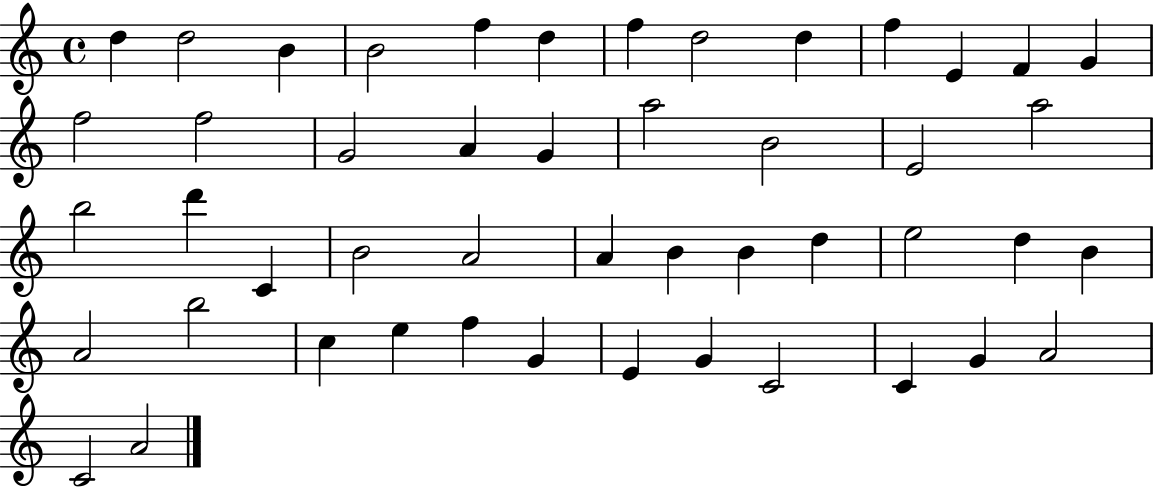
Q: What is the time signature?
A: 4/4